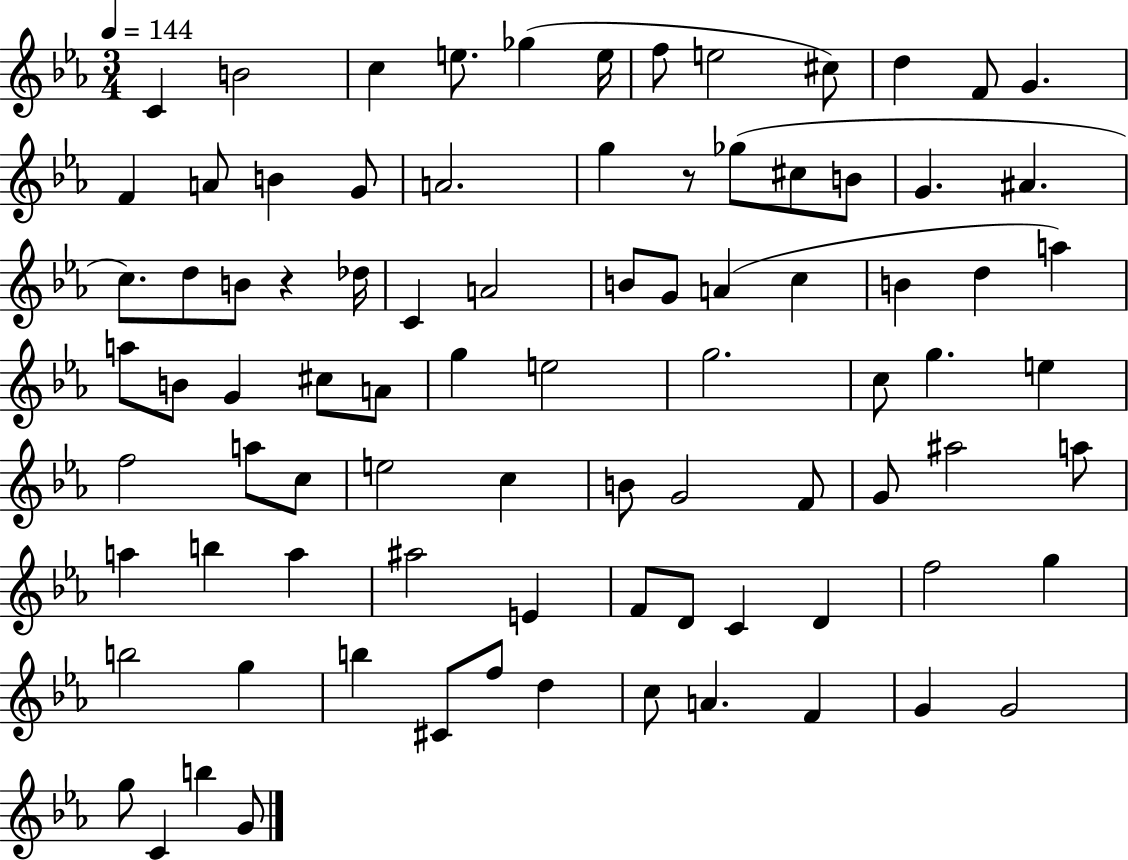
X:1
T:
M:3/4
L:1/8
Q:1/4=144
K:Eb
C2 =B4 | c2 =e3/2 (_g2 =e/2 | f =e4 ^c) | d2 F G3 |
F2 =A =B2 G | =A6 | g2 z (_g ^c =B | G3 ^A3 |
c3/2) d =B z2 _d/2 | C2 =A4 | =B G (=A2 c2 | =B2 d2 =a2) |
=a =B G2 ^c =A | g2 =e4 | g6 | c g3 =e2 |
f4 =a c | =e4 c2 | =B G4 F | G ^a4 =a |
=a2 =b2 =a2 | ^a4 =E2 | F D C2 D2 | f4 g2 |
=b4 g2 | =b2 ^C f d2 | c =A3 F2 | G2 G4 |
g C2 =b2 G |]